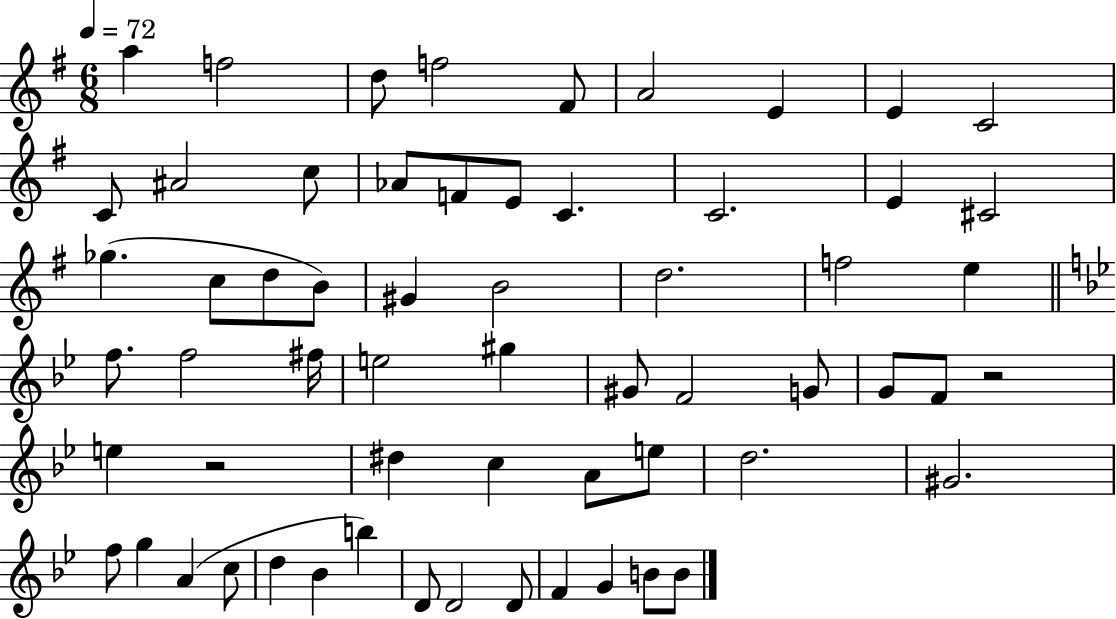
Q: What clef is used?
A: treble